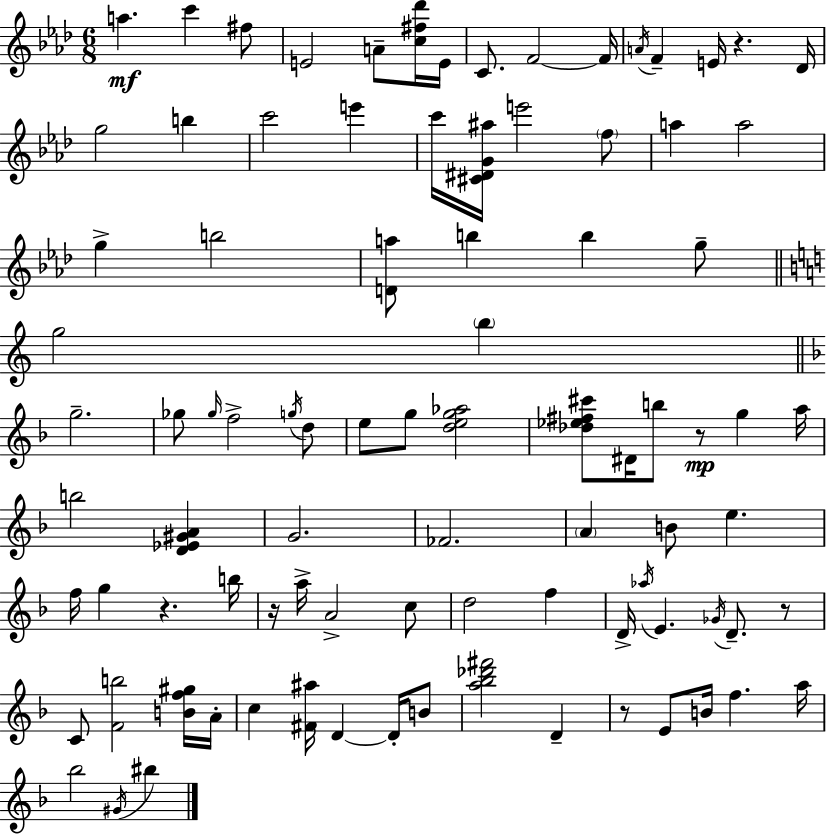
{
  \clef treble
  \numericTimeSignature
  \time 6/8
  \key f \minor
  a''4.\mf c'''4 fis''8 | e'2 a'8-- <c'' fis'' des'''>16 e'16 | c'8. f'2~ f'16 | \acciaccatura { a'16 } f'4-- e'16 r4. des'16 | \break g''2 b''4 | c'''2 e'''4 | c'''16 <cis' dis' g' ais''>16 e'''2 \parenthesize f''8 | a''4 a''2 | \break g''4-> b''2 | <d' a''>8 b''4 b''4 g''8-- | \bar "||" \break \key c \major g''2 \parenthesize b''4 | \bar "||" \break \key f \major g''2.-- | ges''8 \grace { ges''16 } f''2-> \acciaccatura { g''16 } d''8 | e''8 g''8 <d'' e'' g'' aes''>2 | <des'' ees'' fis'' cis'''>8 dis'16 b''8 r8\mp g''4 a''16 | \break b''2 <d' ees' gis' a'>4 | g'2. | fes'2. | \parenthesize a'4 b'8 e''4. | \break f''16 g''4 r4. b''16 | r16 a''16-> a'2-> c''8 | d''2 f''4 | d'16-> \acciaccatura { aes''16 } e'4. \acciaccatura { ges'16 } d'8.-- r8 | \break c'8 <f' b''>2 <b' f'' gis''>16 a'16-. | c''4 <fis' ais''>16 d'4~ d'16-. b'8 | <a'' bes'' des''' fis'''>2 d'4-- | r8 e'8 b'16 f''4. a''16 | \break bes''2 \acciaccatura { gis'16 } bis''4 | \bar "|."
}